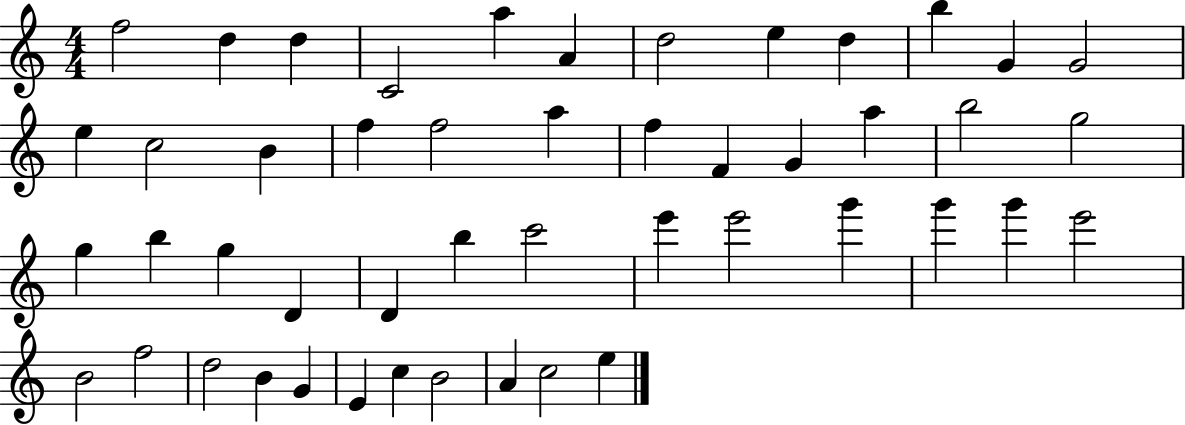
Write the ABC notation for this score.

X:1
T:
M:4/4
L:1/8
K:C
f4 d2 d2 | C4 a2 A2 | d4 e2 d2 | b2 G2 G4 |
e2 c4 B2 | f2 f4 a2 | f2 F2 G2 a2 | b4 g4 |
g2 b2 g2 D2 | D2 b2 c'4 | e'2 e'4 g'2 | g'2 g'2 e'4 |
B4 f4 | d4 B2 G2 | E2 c2 B4 | A2 c4 e2 |]